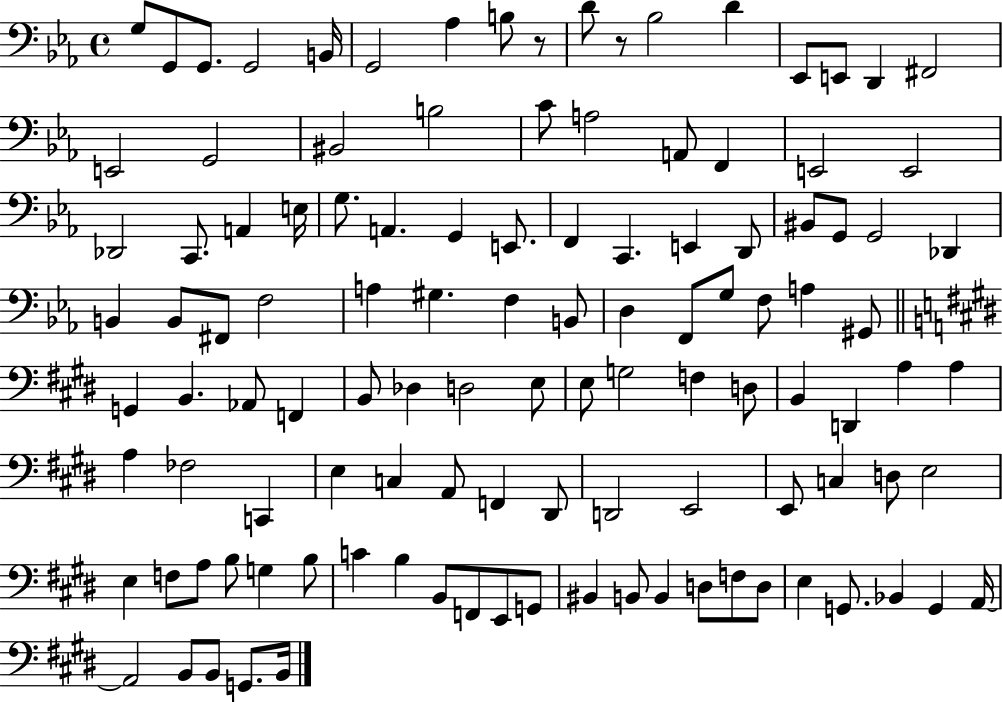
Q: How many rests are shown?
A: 2